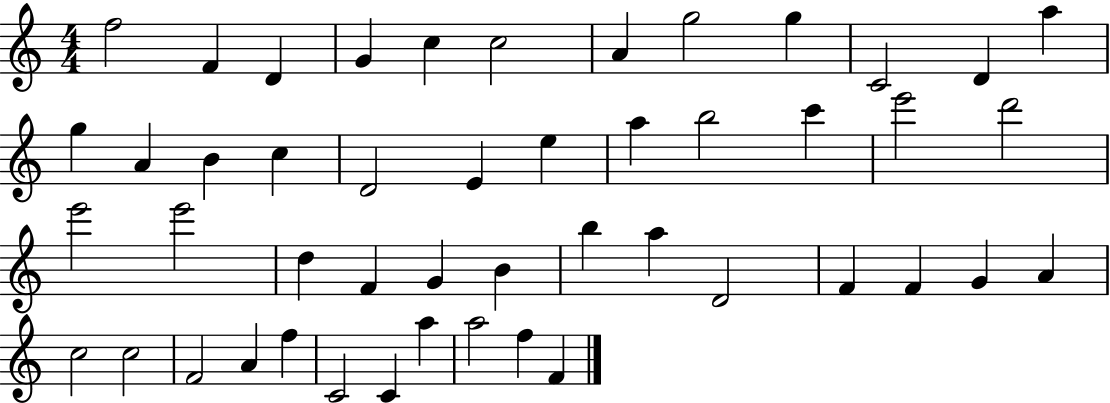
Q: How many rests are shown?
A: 0